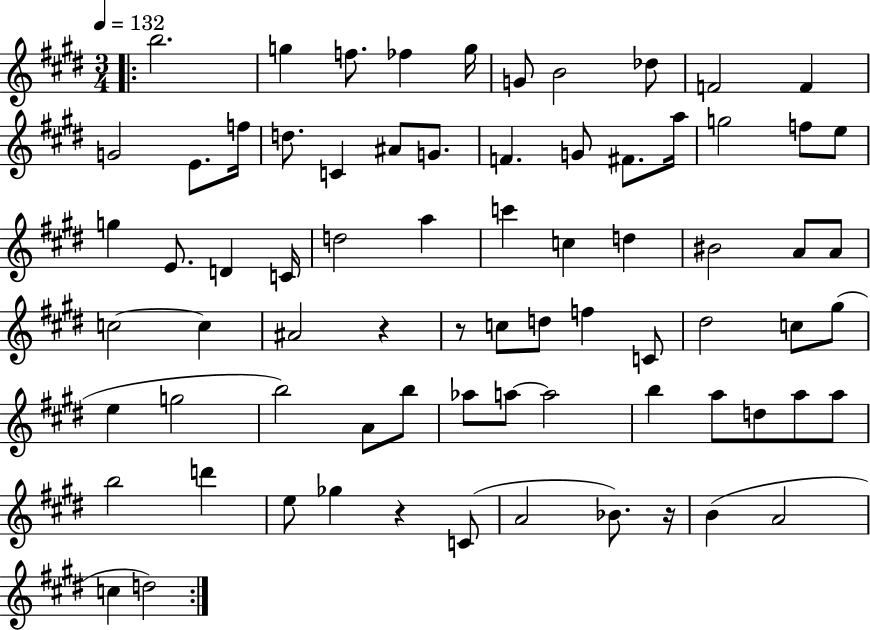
X:1
T:
M:3/4
L:1/8
Q:1/4=132
K:E
|: b6 | =g2 =f3/2 _f2 =g/2 | =G B4 _d | =F4 =F2 |
=G4 E3/2 =f/2 | =d3/2 =C2 ^A =G3/2 | =F3 =G ^F3/2 a/2 | =g4 =f e |
=g2 E3/2 =D2 =C/2 | =d4 a2 | =c'2 =c2 =d2 | ^B4 A A |
=c4- =c2 | ^A4 z2 | z =c =d =f2 =C | d4 =c (g |
e2 =g4 | b4) A b | _a =a- =a4 | b2 a =d a a |
b4 =d'2 | e _g2 z2 (=C | A4 _B3/2) z/2 | (B2 A4 |
=c2 =d4) :|